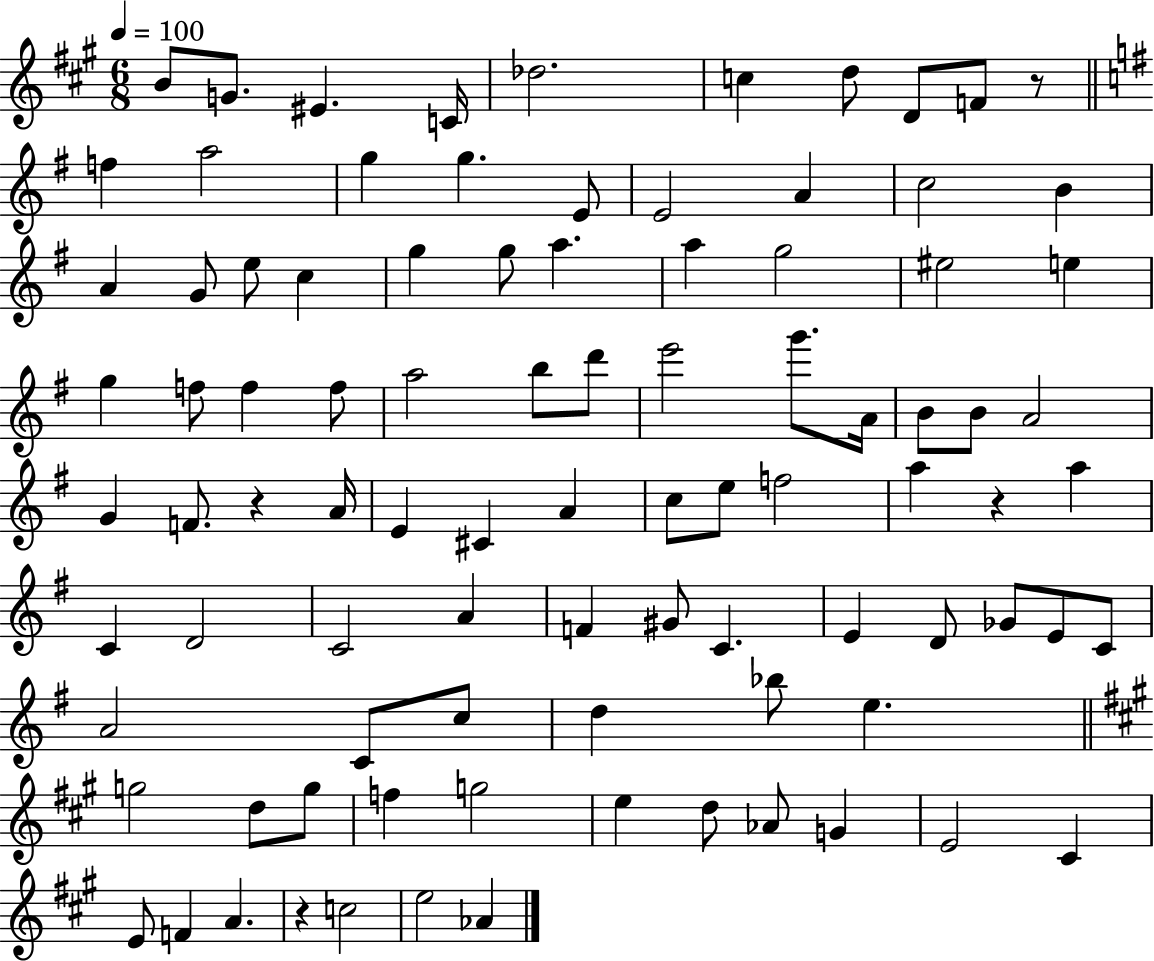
{
  \clef treble
  \numericTimeSignature
  \time 6/8
  \key a \major
  \tempo 4 = 100
  b'8 g'8. eis'4. c'16 | des''2. | c''4 d''8 d'8 f'8 r8 | \bar "||" \break \key g \major f''4 a''2 | g''4 g''4. e'8 | e'2 a'4 | c''2 b'4 | \break a'4 g'8 e''8 c''4 | g''4 g''8 a''4. | a''4 g''2 | eis''2 e''4 | \break g''4 f''8 f''4 f''8 | a''2 b''8 d'''8 | e'''2 g'''8. a'16 | b'8 b'8 a'2 | \break g'4 f'8. r4 a'16 | e'4 cis'4 a'4 | c''8 e''8 f''2 | a''4 r4 a''4 | \break c'4 d'2 | c'2 a'4 | f'4 gis'8 c'4. | e'4 d'8 ges'8 e'8 c'8 | \break a'2 c'8 c''8 | d''4 bes''8 e''4. | \bar "||" \break \key a \major g''2 d''8 g''8 | f''4 g''2 | e''4 d''8 aes'8 g'4 | e'2 cis'4 | \break e'8 f'4 a'4. | r4 c''2 | e''2 aes'4 | \bar "|."
}